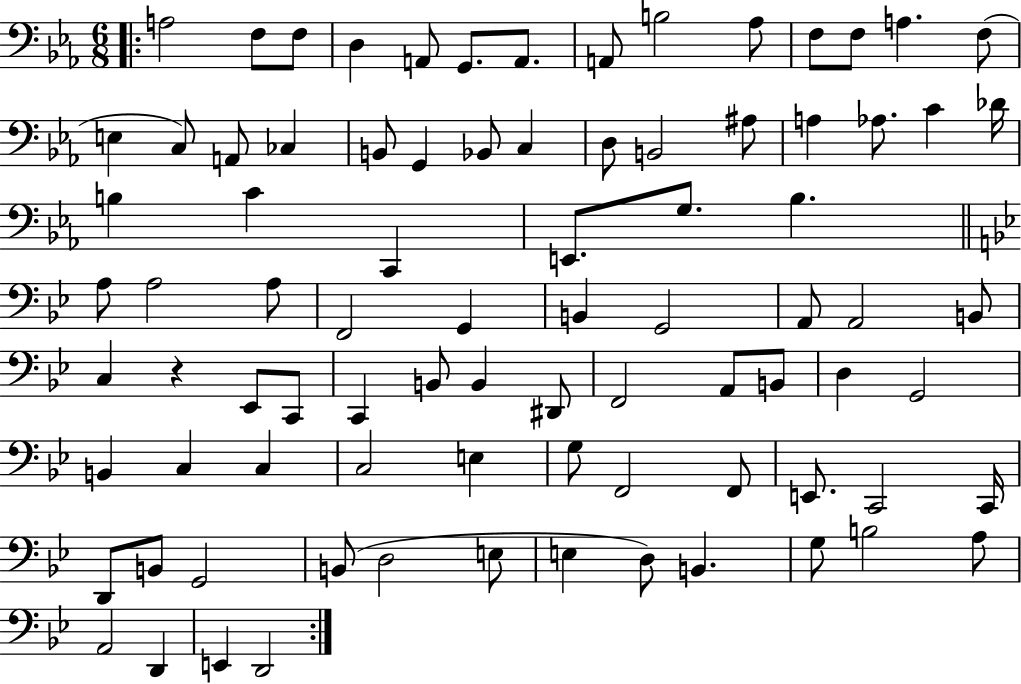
{
  \clef bass
  \numericTimeSignature
  \time 6/8
  \key ees \major
  \repeat volta 2 { \bar ".|:" a2 f8 f8 | d4 a,8 g,8. a,8. | a,8 b2 aes8 | f8 f8 a4. f8( | \break e4 c8) a,8 ces4 | b,8 g,4 bes,8 c4 | d8 b,2 ais8 | a4 aes8. c'4 des'16 | \break b4 c'4 c,4 | e,8. g8. bes4. | \bar "||" \break \key g \minor a8 a2 a8 | f,2 g,4 | b,4 g,2 | a,8 a,2 b,8 | \break c4 r4 ees,8 c,8 | c,4 b,8 b,4 dis,8 | f,2 a,8 b,8 | d4 g,2 | \break b,4 c4 c4 | c2 e4 | g8 f,2 f,8 | e,8. c,2 c,16 | \break d,8 b,8 g,2 | b,8( d2 e8 | e4 d8) b,4. | g8 b2 a8 | \break a,2 d,4 | e,4 d,2 | }
}